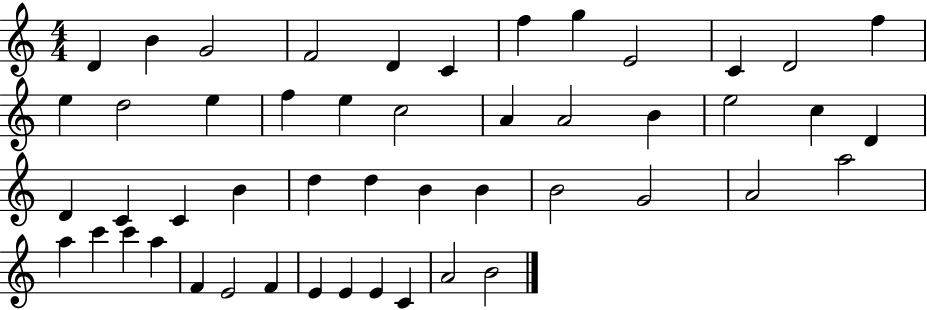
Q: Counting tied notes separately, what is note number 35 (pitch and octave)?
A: A4